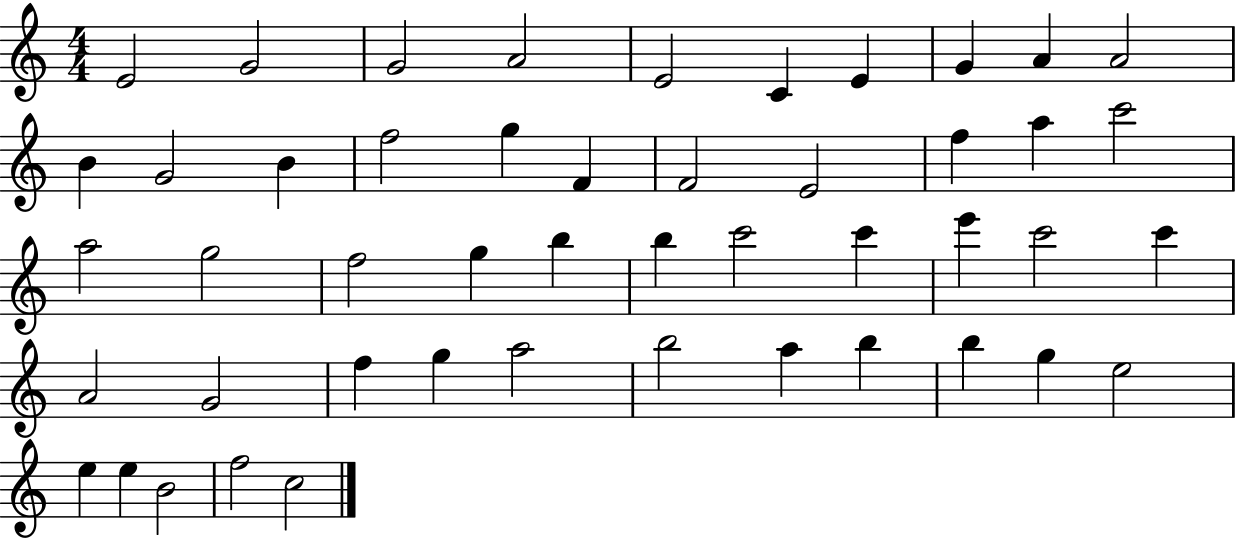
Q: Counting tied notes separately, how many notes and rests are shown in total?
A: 48